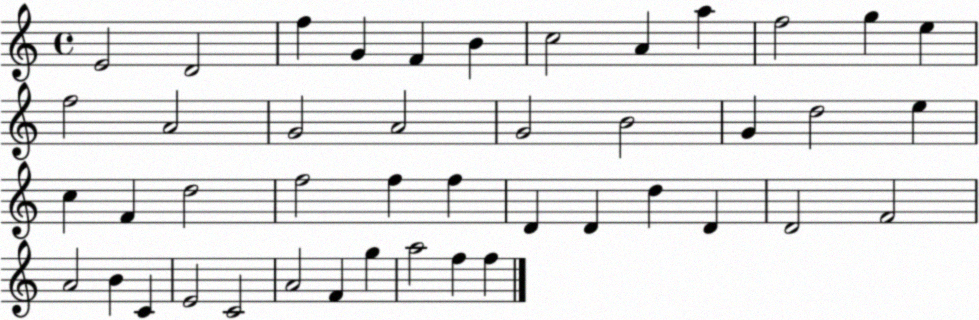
X:1
T:
M:C
L:1/8
K:C
E4 D4 | f2 G2 F2 B2 | c4 A2 a2 | f4 g2 e2 |
f4 A4 | G4 A4 | G4 B4 | G2 d4 e2 |
c2 F2 d4 | f4 f2 f2 | D2 D2 d2 D2 | D4 F4 |
A4 B2 C2 | E4 C4 | A4 F2 g2 | a4 f2 f2 |]